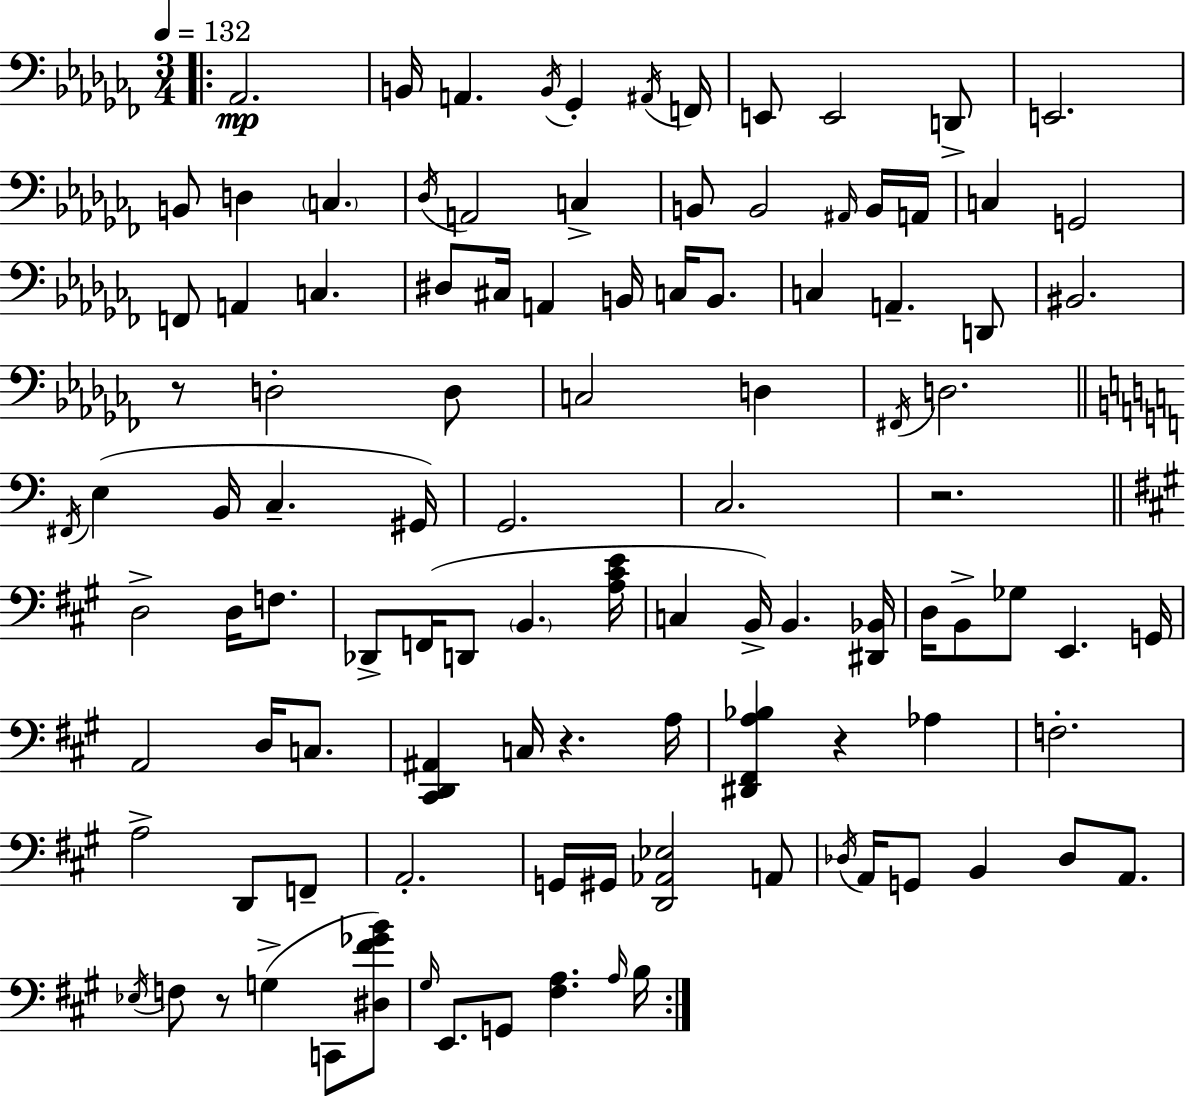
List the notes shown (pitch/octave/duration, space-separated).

Ab2/h. B2/s A2/q. {B2/s} Gb2/q {A#2/s} F2/s E2/e E2/h D2/e E2/h. B2/e D3/q C3/q. {Db3/s} A2/h C3/q B2/e B2/h {A#2/s} B2/s A2/s C3/q G2/h F2/e A2/q C3/q. D#3/e C#3/s A2/q B2/s C3/s B2/e. C3/q A2/q. D2/e B#2/h. R/e D3/h D3/e C3/h D3/q {F#2/s} D3/h. {F#2/s} E3/q B2/s C3/q. G#2/s G2/h. C3/h. R/h. D3/h D3/s F3/e. Db2/e F2/s D2/e B2/q. [A3,C#4,E4]/s C3/q B2/s B2/q. [D#2,Bb2]/s D3/s B2/e Gb3/e E2/q. G2/s A2/h D3/s C3/e. [C#2,D2,A#2]/q C3/s R/q. A3/s [D#2,F#2,A3,Bb3]/q R/q Ab3/q F3/h. A3/h D2/e F2/e A2/h. G2/s G#2/s [D2,Ab2,Eb3]/h A2/e {Db3/s} A2/s G2/e B2/q Db3/e A2/e. {Eb3/s} F3/e R/e G3/q C2/e [D#3,F#4,Gb4,B4]/e {G#3/s} E2/e. G2/e [F#3,A3]/q. {A3/s} B3/s